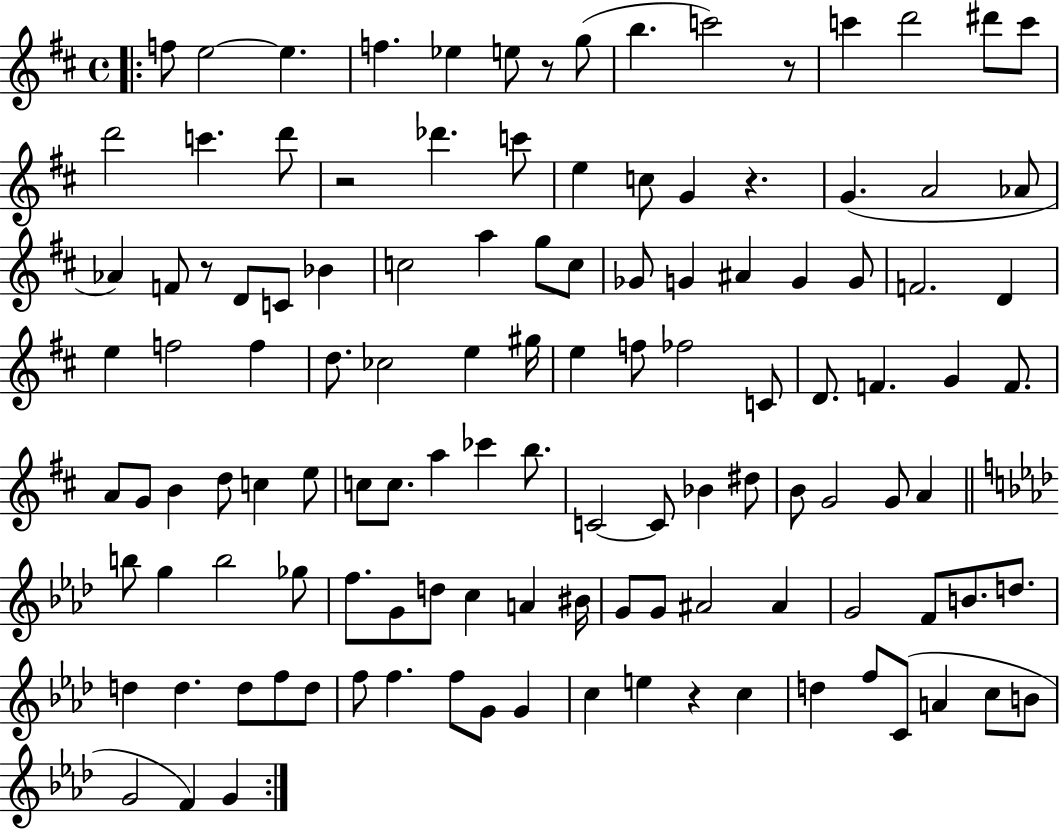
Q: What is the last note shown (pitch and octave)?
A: G4